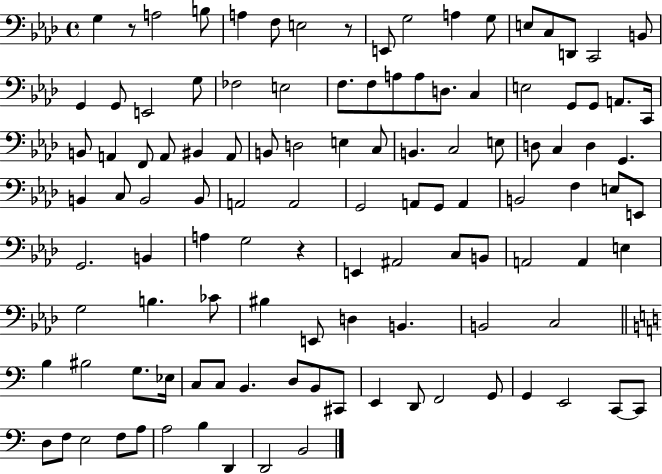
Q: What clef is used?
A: bass